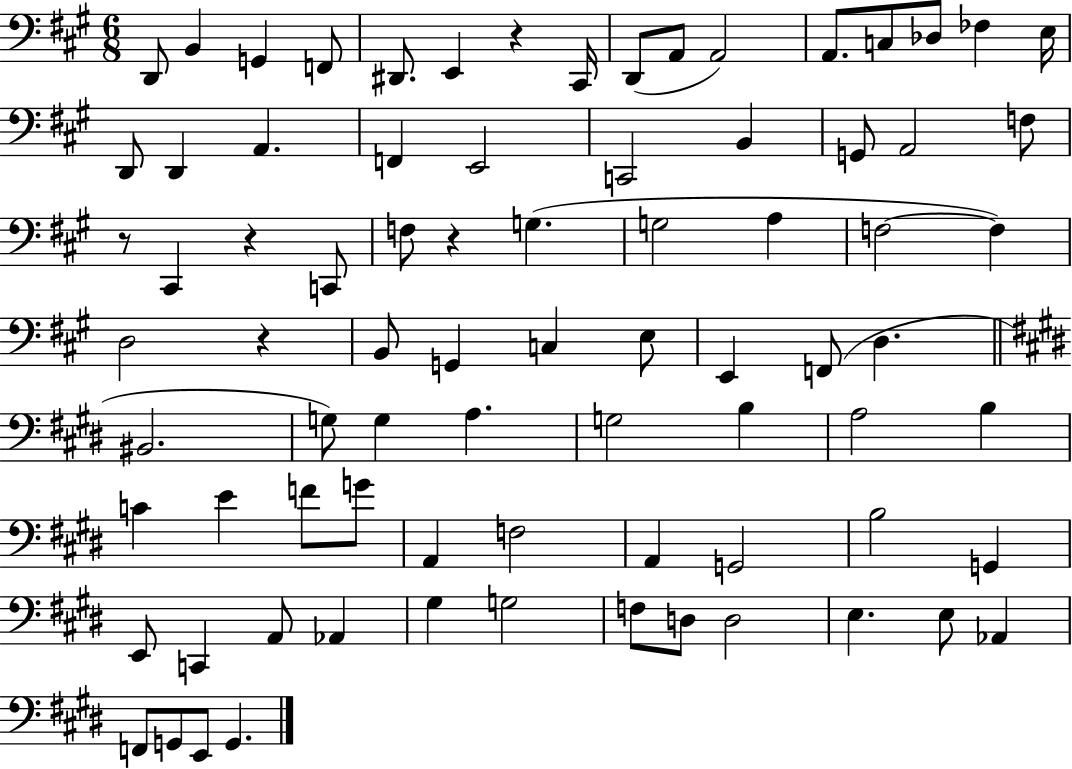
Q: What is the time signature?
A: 6/8